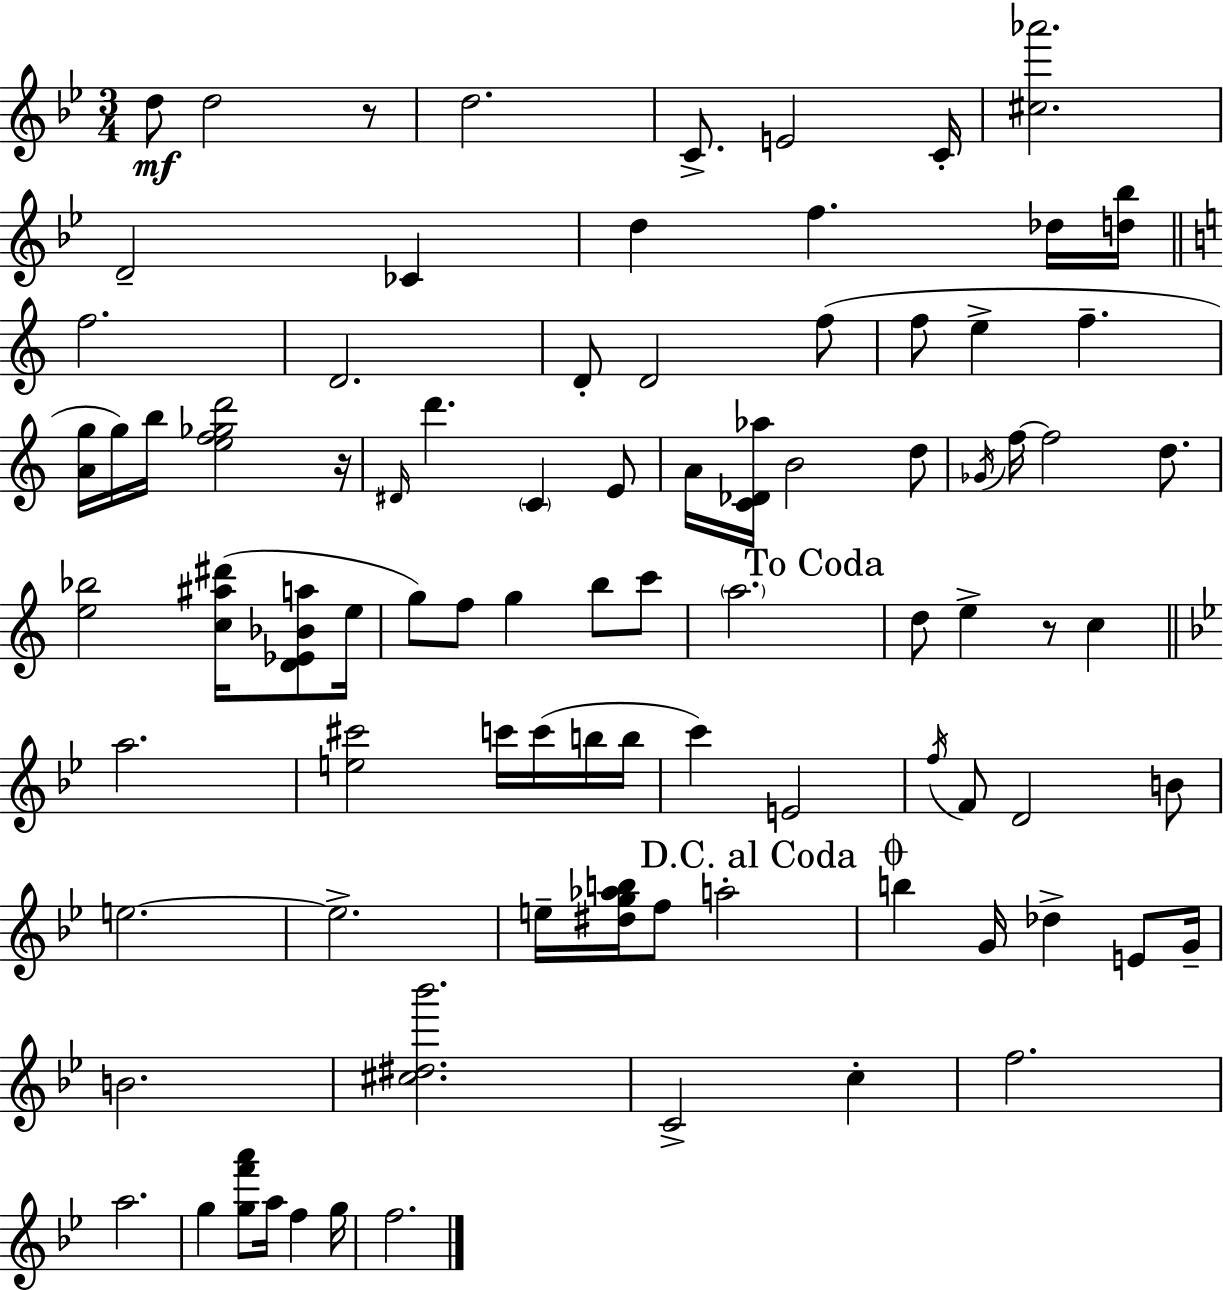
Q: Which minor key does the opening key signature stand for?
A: G minor